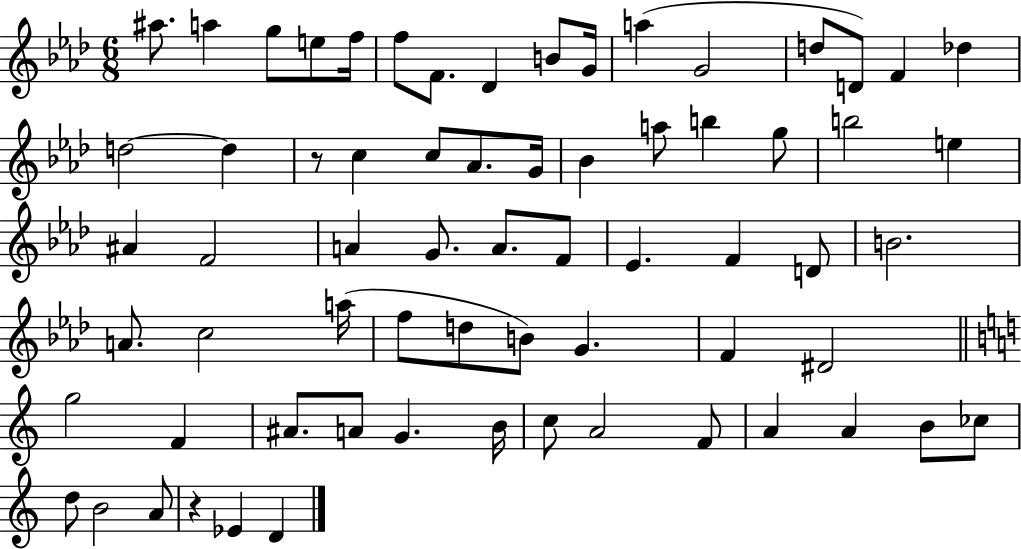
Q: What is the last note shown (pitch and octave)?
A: D4